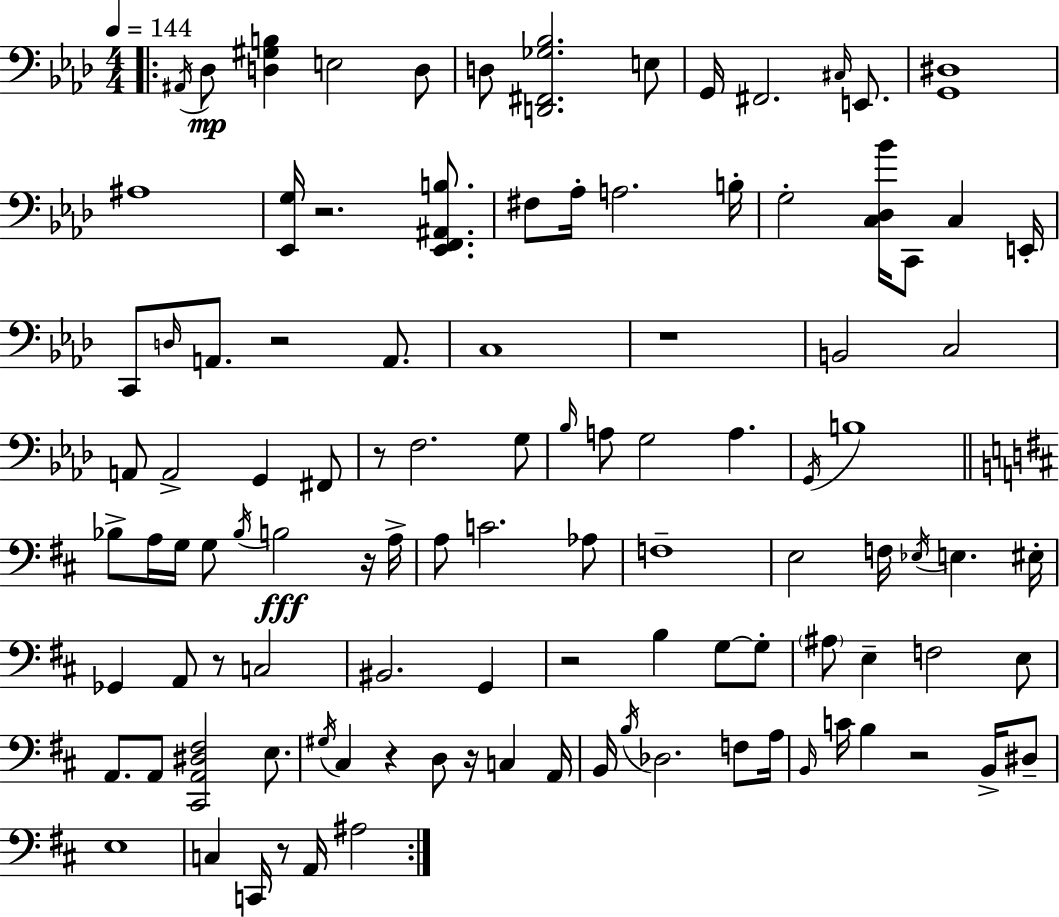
{
  \clef bass
  \numericTimeSignature
  \time 4/4
  \key f \minor
  \tempo 4 = 144
  \repeat volta 2 { \bar ".|:" \acciaccatura { ais,16 }\mp des8 <d gis b>4 e2 d8 | d8 <d, fis, ges bes>2. e8 | g,16 fis,2. \grace { cis16 } e,8. | <g, dis>1 | \break ais1 | <ees, g>16 r2. <ees, f, ais, b>8. | fis8 aes16-. a2. b16-. | g2-. <c des bes'>16 c,8 c4 e,16-. | \break c,8 \grace { d16 } a,8. r2 a,8. | c1 | r1 | b,2 c2 | \break a,8 a,2-> g,4 fis,8 | r8 f2. g8 | \grace { bes16 } a8 g2 a4. | \acciaccatura { g,16 } b1 | \break \bar "||" \break \key b \minor bes8-> a16 g16 g8 \acciaccatura { bes16 } b2\fff r16 a16-> | a8 c'2. aes8 | f1-- | e2 f16 \acciaccatura { ees16 } e4. eis16-. | \break ges,4 a,8 r8 c2 | bis,2. g,4 | r2 b4 g8~ g8-. | \parenthesize ais8 e4-- f2 e8 | \break a,8. a,8 <cis, a, dis fis>2 e8. | \acciaccatura { gis16 } cis4 r4 d8 r16 c4 a,16 | b,16 \acciaccatura { b16 } des2. f8 a16 | \grace { b,16 } c'16 b4 r2 b,16-> dis8-- | \break e1 | c4 c,16 r8 a,16 ais2 | }
}